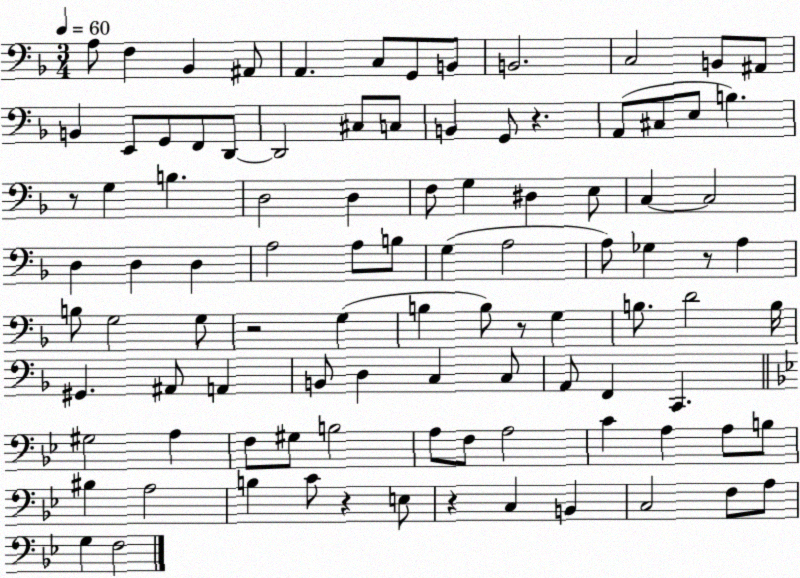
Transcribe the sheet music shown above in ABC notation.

X:1
T:
M:3/4
L:1/8
Q:1/4=60
K:F clef=bass
A, F,2 B,,2 ^A,, | A,,3 C, G,, =B,, | =B,,6 | C,4 =B,, ^A,, |
=B,,2 E,, G,, F,, D,,- | D,,4 ^C, =C, | =B,,2 G,, z3 | (A,, ^C, E, =B,3) |
z G,2 =B,3 | D,4 D,2 | F, G,2 ^D,2 E, | C,2- C,4 |
D,2 D,2 D,2 | A,4 A, =B, | (G,2 A,4 | A,) _G,2 z A,2 |
=B, G,4 G, | z4 (G,2 | =B,2 =B,) z G,2 | =B,3/2 D4 =B,/2 |
^G,,3 ^A,, =A,,2 | =B,, D,2 C,2 C, | A,, F,,2 C,,3 ||
K:Bb clef=bass
^G,4 A,2 | F, ^G, =B,4 | A, F, A,4 | C2 A,2 A, =B, |
^B,2 A,4 | =B,2 C z2 =E, | z2 C,2 =B,,2 | C,4 F, A, |
G,2 F,4 |]